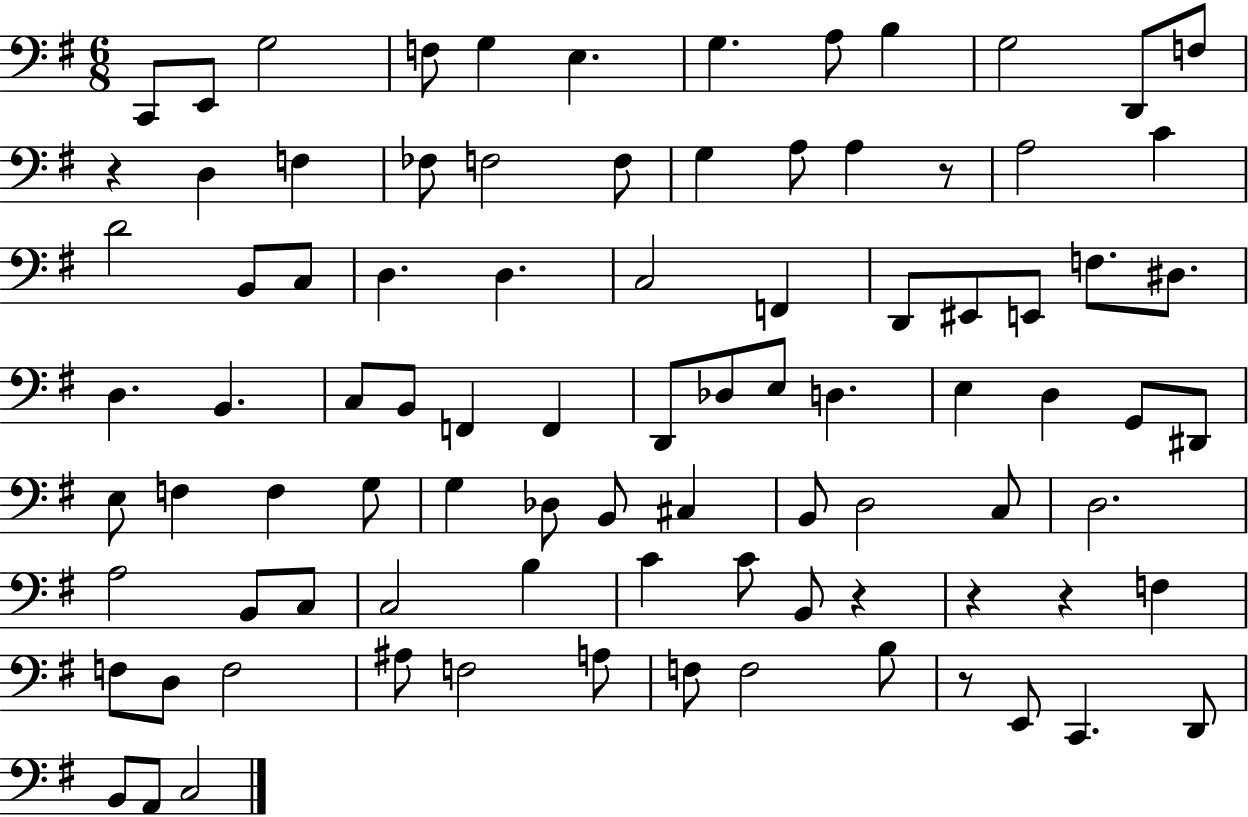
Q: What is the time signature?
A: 6/8